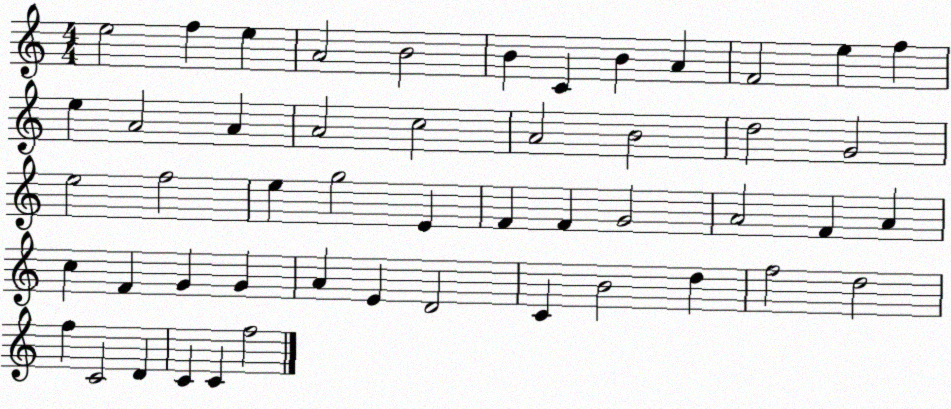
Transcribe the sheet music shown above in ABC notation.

X:1
T:
M:4/4
L:1/8
K:C
e4 f2 e2 | A4 B4 | B2 C2 B2 A2 | F4 e2 f2 |
e2 A4 A2 | A4 c4 | A4 B4 | d4 G4 |
e4 f4 | e2 g4 E2 | F2 F2 G4 | A4 F2 A2 |
c2 F2 G2 G2 | A2 E2 D4 | C2 B4 d2 | f4 d4 |
f2 C4 D2 | C2 C2 f4 |]